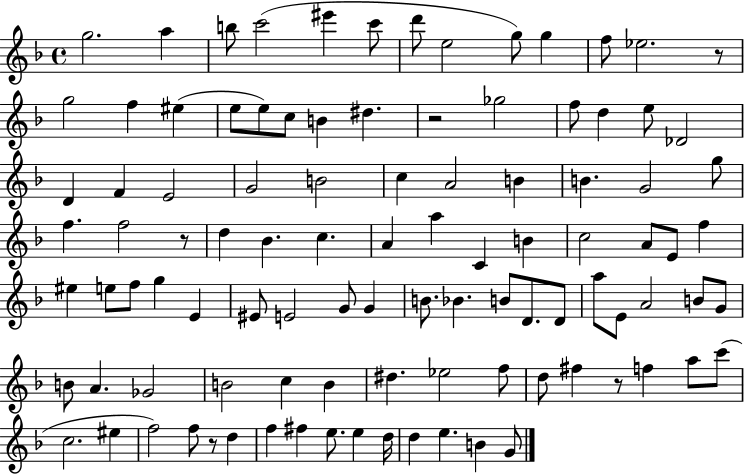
{
  \clef treble
  \time 4/4
  \defaultTimeSignature
  \key f \major
  g''2. a''4 | b''8 c'''2( eis'''4 c'''8 | d'''8 e''2 g''8) g''4 | f''8 ees''2. r8 | \break g''2 f''4 eis''4( | e''8 e''8) c''8 b'4 dis''4. | r2 ges''2 | f''8 d''4 e''8 des'2 | \break d'4 f'4 e'2 | g'2 b'2 | c''4 a'2 b'4 | b'4. g'2 g''8 | \break f''4. f''2 r8 | d''4 bes'4. c''4. | a'4 a''4 c'4 b'4 | c''2 a'8 e'8 f''4 | \break eis''4 e''8 f''8 g''4 e'4 | eis'8 e'2 g'8 g'4 | b'8. bes'4. b'8 d'8. d'8 | a''8 e'8 a'2 b'8 g'8 | \break b'8 a'4. ges'2 | b'2 c''4 b'4 | dis''4. ees''2 f''8 | d''8 fis''4 r8 f''4 a''8 c'''8( | \break c''2. eis''4 | f''2) f''8 r8 d''4 | f''4 fis''4 e''8. e''4 d''16 | d''4 e''4. b'4 g'8 | \break \bar "|."
}